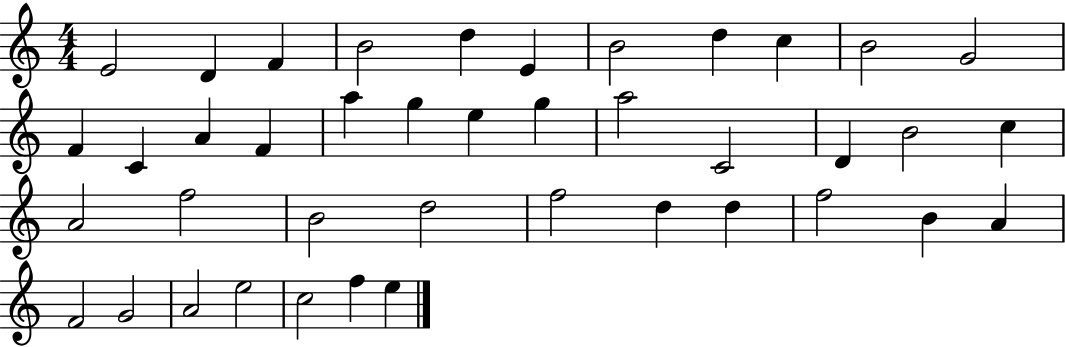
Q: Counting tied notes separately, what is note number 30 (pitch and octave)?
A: D5